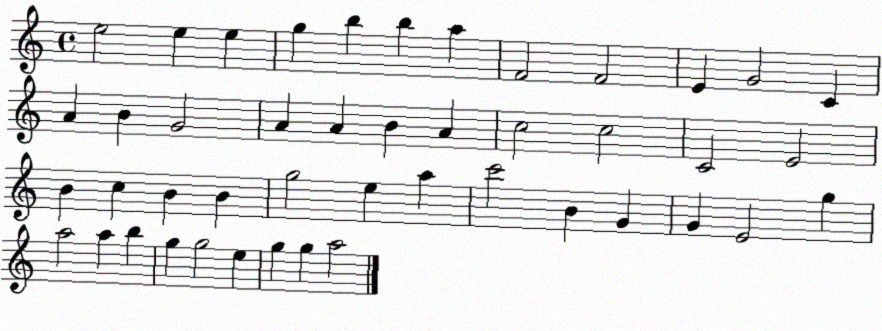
X:1
T:
M:C
L:1/8
K:C
e4 e2 e2 | g2 b2 b2 a2 | F4 F4 | E2 G4 C2 |
A2 B2 G4 | A2 A2 B2 A2 | c4 c4 | C4 E4 |
B2 c2 B2 B2 | g4 e2 a2 | c'4 B2 G2 | G2 E4 g2 |
a4 a2 b2 | g2 g4 e2 | g2 g2 a4 |]